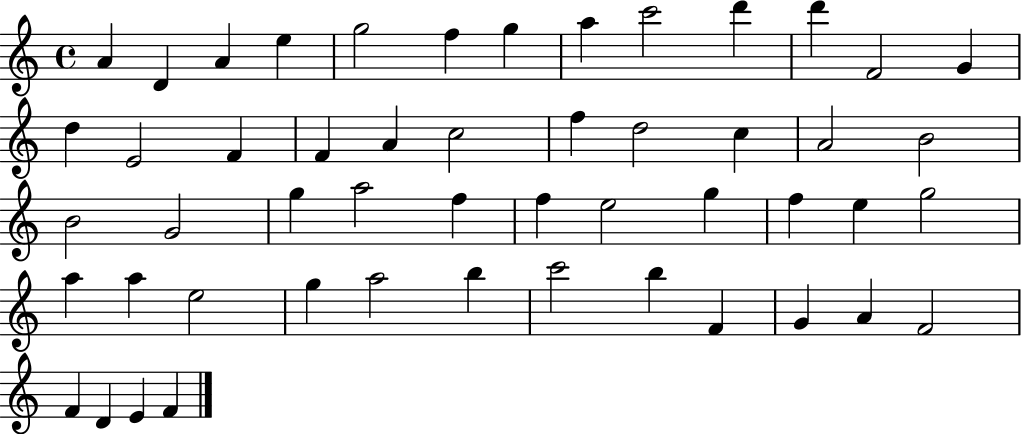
X:1
T:
M:C
L:1/8
K:C
A2 D2 A2 e2 | g4 f2 g2 | a2 c'4 d'2 | d'2 F4 G2 |
d2 E4 F2 | F2 A2 c4 | f2 d4 c2 | A4 B4 |
B4 G4 | g2 a4 f2 | f2 e4 g2 | f2 e2 g4 |
a2 a2 e4 | g2 a4 b2 | c'4 b2 F2 | G2 A2 F4 |
F2 D2 E2 F2 |]